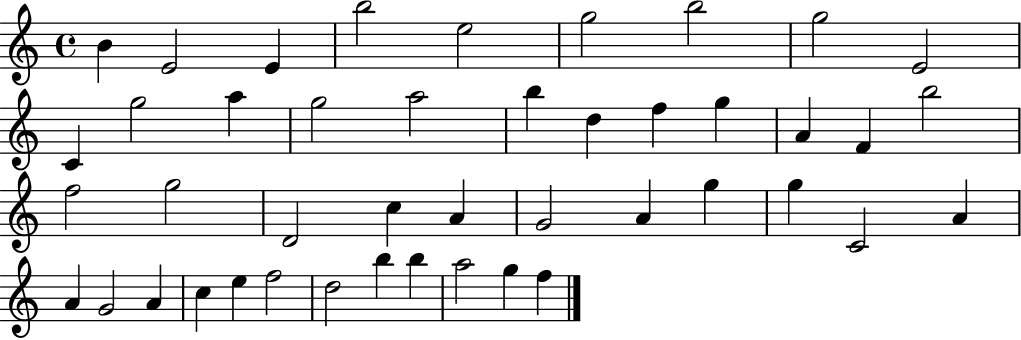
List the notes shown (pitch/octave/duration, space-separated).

B4/q E4/h E4/q B5/h E5/h G5/h B5/h G5/h E4/h C4/q G5/h A5/q G5/h A5/h B5/q D5/q F5/q G5/q A4/q F4/q B5/h F5/h G5/h D4/h C5/q A4/q G4/h A4/q G5/q G5/q C4/h A4/q A4/q G4/h A4/q C5/q E5/q F5/h D5/h B5/q B5/q A5/h G5/q F5/q